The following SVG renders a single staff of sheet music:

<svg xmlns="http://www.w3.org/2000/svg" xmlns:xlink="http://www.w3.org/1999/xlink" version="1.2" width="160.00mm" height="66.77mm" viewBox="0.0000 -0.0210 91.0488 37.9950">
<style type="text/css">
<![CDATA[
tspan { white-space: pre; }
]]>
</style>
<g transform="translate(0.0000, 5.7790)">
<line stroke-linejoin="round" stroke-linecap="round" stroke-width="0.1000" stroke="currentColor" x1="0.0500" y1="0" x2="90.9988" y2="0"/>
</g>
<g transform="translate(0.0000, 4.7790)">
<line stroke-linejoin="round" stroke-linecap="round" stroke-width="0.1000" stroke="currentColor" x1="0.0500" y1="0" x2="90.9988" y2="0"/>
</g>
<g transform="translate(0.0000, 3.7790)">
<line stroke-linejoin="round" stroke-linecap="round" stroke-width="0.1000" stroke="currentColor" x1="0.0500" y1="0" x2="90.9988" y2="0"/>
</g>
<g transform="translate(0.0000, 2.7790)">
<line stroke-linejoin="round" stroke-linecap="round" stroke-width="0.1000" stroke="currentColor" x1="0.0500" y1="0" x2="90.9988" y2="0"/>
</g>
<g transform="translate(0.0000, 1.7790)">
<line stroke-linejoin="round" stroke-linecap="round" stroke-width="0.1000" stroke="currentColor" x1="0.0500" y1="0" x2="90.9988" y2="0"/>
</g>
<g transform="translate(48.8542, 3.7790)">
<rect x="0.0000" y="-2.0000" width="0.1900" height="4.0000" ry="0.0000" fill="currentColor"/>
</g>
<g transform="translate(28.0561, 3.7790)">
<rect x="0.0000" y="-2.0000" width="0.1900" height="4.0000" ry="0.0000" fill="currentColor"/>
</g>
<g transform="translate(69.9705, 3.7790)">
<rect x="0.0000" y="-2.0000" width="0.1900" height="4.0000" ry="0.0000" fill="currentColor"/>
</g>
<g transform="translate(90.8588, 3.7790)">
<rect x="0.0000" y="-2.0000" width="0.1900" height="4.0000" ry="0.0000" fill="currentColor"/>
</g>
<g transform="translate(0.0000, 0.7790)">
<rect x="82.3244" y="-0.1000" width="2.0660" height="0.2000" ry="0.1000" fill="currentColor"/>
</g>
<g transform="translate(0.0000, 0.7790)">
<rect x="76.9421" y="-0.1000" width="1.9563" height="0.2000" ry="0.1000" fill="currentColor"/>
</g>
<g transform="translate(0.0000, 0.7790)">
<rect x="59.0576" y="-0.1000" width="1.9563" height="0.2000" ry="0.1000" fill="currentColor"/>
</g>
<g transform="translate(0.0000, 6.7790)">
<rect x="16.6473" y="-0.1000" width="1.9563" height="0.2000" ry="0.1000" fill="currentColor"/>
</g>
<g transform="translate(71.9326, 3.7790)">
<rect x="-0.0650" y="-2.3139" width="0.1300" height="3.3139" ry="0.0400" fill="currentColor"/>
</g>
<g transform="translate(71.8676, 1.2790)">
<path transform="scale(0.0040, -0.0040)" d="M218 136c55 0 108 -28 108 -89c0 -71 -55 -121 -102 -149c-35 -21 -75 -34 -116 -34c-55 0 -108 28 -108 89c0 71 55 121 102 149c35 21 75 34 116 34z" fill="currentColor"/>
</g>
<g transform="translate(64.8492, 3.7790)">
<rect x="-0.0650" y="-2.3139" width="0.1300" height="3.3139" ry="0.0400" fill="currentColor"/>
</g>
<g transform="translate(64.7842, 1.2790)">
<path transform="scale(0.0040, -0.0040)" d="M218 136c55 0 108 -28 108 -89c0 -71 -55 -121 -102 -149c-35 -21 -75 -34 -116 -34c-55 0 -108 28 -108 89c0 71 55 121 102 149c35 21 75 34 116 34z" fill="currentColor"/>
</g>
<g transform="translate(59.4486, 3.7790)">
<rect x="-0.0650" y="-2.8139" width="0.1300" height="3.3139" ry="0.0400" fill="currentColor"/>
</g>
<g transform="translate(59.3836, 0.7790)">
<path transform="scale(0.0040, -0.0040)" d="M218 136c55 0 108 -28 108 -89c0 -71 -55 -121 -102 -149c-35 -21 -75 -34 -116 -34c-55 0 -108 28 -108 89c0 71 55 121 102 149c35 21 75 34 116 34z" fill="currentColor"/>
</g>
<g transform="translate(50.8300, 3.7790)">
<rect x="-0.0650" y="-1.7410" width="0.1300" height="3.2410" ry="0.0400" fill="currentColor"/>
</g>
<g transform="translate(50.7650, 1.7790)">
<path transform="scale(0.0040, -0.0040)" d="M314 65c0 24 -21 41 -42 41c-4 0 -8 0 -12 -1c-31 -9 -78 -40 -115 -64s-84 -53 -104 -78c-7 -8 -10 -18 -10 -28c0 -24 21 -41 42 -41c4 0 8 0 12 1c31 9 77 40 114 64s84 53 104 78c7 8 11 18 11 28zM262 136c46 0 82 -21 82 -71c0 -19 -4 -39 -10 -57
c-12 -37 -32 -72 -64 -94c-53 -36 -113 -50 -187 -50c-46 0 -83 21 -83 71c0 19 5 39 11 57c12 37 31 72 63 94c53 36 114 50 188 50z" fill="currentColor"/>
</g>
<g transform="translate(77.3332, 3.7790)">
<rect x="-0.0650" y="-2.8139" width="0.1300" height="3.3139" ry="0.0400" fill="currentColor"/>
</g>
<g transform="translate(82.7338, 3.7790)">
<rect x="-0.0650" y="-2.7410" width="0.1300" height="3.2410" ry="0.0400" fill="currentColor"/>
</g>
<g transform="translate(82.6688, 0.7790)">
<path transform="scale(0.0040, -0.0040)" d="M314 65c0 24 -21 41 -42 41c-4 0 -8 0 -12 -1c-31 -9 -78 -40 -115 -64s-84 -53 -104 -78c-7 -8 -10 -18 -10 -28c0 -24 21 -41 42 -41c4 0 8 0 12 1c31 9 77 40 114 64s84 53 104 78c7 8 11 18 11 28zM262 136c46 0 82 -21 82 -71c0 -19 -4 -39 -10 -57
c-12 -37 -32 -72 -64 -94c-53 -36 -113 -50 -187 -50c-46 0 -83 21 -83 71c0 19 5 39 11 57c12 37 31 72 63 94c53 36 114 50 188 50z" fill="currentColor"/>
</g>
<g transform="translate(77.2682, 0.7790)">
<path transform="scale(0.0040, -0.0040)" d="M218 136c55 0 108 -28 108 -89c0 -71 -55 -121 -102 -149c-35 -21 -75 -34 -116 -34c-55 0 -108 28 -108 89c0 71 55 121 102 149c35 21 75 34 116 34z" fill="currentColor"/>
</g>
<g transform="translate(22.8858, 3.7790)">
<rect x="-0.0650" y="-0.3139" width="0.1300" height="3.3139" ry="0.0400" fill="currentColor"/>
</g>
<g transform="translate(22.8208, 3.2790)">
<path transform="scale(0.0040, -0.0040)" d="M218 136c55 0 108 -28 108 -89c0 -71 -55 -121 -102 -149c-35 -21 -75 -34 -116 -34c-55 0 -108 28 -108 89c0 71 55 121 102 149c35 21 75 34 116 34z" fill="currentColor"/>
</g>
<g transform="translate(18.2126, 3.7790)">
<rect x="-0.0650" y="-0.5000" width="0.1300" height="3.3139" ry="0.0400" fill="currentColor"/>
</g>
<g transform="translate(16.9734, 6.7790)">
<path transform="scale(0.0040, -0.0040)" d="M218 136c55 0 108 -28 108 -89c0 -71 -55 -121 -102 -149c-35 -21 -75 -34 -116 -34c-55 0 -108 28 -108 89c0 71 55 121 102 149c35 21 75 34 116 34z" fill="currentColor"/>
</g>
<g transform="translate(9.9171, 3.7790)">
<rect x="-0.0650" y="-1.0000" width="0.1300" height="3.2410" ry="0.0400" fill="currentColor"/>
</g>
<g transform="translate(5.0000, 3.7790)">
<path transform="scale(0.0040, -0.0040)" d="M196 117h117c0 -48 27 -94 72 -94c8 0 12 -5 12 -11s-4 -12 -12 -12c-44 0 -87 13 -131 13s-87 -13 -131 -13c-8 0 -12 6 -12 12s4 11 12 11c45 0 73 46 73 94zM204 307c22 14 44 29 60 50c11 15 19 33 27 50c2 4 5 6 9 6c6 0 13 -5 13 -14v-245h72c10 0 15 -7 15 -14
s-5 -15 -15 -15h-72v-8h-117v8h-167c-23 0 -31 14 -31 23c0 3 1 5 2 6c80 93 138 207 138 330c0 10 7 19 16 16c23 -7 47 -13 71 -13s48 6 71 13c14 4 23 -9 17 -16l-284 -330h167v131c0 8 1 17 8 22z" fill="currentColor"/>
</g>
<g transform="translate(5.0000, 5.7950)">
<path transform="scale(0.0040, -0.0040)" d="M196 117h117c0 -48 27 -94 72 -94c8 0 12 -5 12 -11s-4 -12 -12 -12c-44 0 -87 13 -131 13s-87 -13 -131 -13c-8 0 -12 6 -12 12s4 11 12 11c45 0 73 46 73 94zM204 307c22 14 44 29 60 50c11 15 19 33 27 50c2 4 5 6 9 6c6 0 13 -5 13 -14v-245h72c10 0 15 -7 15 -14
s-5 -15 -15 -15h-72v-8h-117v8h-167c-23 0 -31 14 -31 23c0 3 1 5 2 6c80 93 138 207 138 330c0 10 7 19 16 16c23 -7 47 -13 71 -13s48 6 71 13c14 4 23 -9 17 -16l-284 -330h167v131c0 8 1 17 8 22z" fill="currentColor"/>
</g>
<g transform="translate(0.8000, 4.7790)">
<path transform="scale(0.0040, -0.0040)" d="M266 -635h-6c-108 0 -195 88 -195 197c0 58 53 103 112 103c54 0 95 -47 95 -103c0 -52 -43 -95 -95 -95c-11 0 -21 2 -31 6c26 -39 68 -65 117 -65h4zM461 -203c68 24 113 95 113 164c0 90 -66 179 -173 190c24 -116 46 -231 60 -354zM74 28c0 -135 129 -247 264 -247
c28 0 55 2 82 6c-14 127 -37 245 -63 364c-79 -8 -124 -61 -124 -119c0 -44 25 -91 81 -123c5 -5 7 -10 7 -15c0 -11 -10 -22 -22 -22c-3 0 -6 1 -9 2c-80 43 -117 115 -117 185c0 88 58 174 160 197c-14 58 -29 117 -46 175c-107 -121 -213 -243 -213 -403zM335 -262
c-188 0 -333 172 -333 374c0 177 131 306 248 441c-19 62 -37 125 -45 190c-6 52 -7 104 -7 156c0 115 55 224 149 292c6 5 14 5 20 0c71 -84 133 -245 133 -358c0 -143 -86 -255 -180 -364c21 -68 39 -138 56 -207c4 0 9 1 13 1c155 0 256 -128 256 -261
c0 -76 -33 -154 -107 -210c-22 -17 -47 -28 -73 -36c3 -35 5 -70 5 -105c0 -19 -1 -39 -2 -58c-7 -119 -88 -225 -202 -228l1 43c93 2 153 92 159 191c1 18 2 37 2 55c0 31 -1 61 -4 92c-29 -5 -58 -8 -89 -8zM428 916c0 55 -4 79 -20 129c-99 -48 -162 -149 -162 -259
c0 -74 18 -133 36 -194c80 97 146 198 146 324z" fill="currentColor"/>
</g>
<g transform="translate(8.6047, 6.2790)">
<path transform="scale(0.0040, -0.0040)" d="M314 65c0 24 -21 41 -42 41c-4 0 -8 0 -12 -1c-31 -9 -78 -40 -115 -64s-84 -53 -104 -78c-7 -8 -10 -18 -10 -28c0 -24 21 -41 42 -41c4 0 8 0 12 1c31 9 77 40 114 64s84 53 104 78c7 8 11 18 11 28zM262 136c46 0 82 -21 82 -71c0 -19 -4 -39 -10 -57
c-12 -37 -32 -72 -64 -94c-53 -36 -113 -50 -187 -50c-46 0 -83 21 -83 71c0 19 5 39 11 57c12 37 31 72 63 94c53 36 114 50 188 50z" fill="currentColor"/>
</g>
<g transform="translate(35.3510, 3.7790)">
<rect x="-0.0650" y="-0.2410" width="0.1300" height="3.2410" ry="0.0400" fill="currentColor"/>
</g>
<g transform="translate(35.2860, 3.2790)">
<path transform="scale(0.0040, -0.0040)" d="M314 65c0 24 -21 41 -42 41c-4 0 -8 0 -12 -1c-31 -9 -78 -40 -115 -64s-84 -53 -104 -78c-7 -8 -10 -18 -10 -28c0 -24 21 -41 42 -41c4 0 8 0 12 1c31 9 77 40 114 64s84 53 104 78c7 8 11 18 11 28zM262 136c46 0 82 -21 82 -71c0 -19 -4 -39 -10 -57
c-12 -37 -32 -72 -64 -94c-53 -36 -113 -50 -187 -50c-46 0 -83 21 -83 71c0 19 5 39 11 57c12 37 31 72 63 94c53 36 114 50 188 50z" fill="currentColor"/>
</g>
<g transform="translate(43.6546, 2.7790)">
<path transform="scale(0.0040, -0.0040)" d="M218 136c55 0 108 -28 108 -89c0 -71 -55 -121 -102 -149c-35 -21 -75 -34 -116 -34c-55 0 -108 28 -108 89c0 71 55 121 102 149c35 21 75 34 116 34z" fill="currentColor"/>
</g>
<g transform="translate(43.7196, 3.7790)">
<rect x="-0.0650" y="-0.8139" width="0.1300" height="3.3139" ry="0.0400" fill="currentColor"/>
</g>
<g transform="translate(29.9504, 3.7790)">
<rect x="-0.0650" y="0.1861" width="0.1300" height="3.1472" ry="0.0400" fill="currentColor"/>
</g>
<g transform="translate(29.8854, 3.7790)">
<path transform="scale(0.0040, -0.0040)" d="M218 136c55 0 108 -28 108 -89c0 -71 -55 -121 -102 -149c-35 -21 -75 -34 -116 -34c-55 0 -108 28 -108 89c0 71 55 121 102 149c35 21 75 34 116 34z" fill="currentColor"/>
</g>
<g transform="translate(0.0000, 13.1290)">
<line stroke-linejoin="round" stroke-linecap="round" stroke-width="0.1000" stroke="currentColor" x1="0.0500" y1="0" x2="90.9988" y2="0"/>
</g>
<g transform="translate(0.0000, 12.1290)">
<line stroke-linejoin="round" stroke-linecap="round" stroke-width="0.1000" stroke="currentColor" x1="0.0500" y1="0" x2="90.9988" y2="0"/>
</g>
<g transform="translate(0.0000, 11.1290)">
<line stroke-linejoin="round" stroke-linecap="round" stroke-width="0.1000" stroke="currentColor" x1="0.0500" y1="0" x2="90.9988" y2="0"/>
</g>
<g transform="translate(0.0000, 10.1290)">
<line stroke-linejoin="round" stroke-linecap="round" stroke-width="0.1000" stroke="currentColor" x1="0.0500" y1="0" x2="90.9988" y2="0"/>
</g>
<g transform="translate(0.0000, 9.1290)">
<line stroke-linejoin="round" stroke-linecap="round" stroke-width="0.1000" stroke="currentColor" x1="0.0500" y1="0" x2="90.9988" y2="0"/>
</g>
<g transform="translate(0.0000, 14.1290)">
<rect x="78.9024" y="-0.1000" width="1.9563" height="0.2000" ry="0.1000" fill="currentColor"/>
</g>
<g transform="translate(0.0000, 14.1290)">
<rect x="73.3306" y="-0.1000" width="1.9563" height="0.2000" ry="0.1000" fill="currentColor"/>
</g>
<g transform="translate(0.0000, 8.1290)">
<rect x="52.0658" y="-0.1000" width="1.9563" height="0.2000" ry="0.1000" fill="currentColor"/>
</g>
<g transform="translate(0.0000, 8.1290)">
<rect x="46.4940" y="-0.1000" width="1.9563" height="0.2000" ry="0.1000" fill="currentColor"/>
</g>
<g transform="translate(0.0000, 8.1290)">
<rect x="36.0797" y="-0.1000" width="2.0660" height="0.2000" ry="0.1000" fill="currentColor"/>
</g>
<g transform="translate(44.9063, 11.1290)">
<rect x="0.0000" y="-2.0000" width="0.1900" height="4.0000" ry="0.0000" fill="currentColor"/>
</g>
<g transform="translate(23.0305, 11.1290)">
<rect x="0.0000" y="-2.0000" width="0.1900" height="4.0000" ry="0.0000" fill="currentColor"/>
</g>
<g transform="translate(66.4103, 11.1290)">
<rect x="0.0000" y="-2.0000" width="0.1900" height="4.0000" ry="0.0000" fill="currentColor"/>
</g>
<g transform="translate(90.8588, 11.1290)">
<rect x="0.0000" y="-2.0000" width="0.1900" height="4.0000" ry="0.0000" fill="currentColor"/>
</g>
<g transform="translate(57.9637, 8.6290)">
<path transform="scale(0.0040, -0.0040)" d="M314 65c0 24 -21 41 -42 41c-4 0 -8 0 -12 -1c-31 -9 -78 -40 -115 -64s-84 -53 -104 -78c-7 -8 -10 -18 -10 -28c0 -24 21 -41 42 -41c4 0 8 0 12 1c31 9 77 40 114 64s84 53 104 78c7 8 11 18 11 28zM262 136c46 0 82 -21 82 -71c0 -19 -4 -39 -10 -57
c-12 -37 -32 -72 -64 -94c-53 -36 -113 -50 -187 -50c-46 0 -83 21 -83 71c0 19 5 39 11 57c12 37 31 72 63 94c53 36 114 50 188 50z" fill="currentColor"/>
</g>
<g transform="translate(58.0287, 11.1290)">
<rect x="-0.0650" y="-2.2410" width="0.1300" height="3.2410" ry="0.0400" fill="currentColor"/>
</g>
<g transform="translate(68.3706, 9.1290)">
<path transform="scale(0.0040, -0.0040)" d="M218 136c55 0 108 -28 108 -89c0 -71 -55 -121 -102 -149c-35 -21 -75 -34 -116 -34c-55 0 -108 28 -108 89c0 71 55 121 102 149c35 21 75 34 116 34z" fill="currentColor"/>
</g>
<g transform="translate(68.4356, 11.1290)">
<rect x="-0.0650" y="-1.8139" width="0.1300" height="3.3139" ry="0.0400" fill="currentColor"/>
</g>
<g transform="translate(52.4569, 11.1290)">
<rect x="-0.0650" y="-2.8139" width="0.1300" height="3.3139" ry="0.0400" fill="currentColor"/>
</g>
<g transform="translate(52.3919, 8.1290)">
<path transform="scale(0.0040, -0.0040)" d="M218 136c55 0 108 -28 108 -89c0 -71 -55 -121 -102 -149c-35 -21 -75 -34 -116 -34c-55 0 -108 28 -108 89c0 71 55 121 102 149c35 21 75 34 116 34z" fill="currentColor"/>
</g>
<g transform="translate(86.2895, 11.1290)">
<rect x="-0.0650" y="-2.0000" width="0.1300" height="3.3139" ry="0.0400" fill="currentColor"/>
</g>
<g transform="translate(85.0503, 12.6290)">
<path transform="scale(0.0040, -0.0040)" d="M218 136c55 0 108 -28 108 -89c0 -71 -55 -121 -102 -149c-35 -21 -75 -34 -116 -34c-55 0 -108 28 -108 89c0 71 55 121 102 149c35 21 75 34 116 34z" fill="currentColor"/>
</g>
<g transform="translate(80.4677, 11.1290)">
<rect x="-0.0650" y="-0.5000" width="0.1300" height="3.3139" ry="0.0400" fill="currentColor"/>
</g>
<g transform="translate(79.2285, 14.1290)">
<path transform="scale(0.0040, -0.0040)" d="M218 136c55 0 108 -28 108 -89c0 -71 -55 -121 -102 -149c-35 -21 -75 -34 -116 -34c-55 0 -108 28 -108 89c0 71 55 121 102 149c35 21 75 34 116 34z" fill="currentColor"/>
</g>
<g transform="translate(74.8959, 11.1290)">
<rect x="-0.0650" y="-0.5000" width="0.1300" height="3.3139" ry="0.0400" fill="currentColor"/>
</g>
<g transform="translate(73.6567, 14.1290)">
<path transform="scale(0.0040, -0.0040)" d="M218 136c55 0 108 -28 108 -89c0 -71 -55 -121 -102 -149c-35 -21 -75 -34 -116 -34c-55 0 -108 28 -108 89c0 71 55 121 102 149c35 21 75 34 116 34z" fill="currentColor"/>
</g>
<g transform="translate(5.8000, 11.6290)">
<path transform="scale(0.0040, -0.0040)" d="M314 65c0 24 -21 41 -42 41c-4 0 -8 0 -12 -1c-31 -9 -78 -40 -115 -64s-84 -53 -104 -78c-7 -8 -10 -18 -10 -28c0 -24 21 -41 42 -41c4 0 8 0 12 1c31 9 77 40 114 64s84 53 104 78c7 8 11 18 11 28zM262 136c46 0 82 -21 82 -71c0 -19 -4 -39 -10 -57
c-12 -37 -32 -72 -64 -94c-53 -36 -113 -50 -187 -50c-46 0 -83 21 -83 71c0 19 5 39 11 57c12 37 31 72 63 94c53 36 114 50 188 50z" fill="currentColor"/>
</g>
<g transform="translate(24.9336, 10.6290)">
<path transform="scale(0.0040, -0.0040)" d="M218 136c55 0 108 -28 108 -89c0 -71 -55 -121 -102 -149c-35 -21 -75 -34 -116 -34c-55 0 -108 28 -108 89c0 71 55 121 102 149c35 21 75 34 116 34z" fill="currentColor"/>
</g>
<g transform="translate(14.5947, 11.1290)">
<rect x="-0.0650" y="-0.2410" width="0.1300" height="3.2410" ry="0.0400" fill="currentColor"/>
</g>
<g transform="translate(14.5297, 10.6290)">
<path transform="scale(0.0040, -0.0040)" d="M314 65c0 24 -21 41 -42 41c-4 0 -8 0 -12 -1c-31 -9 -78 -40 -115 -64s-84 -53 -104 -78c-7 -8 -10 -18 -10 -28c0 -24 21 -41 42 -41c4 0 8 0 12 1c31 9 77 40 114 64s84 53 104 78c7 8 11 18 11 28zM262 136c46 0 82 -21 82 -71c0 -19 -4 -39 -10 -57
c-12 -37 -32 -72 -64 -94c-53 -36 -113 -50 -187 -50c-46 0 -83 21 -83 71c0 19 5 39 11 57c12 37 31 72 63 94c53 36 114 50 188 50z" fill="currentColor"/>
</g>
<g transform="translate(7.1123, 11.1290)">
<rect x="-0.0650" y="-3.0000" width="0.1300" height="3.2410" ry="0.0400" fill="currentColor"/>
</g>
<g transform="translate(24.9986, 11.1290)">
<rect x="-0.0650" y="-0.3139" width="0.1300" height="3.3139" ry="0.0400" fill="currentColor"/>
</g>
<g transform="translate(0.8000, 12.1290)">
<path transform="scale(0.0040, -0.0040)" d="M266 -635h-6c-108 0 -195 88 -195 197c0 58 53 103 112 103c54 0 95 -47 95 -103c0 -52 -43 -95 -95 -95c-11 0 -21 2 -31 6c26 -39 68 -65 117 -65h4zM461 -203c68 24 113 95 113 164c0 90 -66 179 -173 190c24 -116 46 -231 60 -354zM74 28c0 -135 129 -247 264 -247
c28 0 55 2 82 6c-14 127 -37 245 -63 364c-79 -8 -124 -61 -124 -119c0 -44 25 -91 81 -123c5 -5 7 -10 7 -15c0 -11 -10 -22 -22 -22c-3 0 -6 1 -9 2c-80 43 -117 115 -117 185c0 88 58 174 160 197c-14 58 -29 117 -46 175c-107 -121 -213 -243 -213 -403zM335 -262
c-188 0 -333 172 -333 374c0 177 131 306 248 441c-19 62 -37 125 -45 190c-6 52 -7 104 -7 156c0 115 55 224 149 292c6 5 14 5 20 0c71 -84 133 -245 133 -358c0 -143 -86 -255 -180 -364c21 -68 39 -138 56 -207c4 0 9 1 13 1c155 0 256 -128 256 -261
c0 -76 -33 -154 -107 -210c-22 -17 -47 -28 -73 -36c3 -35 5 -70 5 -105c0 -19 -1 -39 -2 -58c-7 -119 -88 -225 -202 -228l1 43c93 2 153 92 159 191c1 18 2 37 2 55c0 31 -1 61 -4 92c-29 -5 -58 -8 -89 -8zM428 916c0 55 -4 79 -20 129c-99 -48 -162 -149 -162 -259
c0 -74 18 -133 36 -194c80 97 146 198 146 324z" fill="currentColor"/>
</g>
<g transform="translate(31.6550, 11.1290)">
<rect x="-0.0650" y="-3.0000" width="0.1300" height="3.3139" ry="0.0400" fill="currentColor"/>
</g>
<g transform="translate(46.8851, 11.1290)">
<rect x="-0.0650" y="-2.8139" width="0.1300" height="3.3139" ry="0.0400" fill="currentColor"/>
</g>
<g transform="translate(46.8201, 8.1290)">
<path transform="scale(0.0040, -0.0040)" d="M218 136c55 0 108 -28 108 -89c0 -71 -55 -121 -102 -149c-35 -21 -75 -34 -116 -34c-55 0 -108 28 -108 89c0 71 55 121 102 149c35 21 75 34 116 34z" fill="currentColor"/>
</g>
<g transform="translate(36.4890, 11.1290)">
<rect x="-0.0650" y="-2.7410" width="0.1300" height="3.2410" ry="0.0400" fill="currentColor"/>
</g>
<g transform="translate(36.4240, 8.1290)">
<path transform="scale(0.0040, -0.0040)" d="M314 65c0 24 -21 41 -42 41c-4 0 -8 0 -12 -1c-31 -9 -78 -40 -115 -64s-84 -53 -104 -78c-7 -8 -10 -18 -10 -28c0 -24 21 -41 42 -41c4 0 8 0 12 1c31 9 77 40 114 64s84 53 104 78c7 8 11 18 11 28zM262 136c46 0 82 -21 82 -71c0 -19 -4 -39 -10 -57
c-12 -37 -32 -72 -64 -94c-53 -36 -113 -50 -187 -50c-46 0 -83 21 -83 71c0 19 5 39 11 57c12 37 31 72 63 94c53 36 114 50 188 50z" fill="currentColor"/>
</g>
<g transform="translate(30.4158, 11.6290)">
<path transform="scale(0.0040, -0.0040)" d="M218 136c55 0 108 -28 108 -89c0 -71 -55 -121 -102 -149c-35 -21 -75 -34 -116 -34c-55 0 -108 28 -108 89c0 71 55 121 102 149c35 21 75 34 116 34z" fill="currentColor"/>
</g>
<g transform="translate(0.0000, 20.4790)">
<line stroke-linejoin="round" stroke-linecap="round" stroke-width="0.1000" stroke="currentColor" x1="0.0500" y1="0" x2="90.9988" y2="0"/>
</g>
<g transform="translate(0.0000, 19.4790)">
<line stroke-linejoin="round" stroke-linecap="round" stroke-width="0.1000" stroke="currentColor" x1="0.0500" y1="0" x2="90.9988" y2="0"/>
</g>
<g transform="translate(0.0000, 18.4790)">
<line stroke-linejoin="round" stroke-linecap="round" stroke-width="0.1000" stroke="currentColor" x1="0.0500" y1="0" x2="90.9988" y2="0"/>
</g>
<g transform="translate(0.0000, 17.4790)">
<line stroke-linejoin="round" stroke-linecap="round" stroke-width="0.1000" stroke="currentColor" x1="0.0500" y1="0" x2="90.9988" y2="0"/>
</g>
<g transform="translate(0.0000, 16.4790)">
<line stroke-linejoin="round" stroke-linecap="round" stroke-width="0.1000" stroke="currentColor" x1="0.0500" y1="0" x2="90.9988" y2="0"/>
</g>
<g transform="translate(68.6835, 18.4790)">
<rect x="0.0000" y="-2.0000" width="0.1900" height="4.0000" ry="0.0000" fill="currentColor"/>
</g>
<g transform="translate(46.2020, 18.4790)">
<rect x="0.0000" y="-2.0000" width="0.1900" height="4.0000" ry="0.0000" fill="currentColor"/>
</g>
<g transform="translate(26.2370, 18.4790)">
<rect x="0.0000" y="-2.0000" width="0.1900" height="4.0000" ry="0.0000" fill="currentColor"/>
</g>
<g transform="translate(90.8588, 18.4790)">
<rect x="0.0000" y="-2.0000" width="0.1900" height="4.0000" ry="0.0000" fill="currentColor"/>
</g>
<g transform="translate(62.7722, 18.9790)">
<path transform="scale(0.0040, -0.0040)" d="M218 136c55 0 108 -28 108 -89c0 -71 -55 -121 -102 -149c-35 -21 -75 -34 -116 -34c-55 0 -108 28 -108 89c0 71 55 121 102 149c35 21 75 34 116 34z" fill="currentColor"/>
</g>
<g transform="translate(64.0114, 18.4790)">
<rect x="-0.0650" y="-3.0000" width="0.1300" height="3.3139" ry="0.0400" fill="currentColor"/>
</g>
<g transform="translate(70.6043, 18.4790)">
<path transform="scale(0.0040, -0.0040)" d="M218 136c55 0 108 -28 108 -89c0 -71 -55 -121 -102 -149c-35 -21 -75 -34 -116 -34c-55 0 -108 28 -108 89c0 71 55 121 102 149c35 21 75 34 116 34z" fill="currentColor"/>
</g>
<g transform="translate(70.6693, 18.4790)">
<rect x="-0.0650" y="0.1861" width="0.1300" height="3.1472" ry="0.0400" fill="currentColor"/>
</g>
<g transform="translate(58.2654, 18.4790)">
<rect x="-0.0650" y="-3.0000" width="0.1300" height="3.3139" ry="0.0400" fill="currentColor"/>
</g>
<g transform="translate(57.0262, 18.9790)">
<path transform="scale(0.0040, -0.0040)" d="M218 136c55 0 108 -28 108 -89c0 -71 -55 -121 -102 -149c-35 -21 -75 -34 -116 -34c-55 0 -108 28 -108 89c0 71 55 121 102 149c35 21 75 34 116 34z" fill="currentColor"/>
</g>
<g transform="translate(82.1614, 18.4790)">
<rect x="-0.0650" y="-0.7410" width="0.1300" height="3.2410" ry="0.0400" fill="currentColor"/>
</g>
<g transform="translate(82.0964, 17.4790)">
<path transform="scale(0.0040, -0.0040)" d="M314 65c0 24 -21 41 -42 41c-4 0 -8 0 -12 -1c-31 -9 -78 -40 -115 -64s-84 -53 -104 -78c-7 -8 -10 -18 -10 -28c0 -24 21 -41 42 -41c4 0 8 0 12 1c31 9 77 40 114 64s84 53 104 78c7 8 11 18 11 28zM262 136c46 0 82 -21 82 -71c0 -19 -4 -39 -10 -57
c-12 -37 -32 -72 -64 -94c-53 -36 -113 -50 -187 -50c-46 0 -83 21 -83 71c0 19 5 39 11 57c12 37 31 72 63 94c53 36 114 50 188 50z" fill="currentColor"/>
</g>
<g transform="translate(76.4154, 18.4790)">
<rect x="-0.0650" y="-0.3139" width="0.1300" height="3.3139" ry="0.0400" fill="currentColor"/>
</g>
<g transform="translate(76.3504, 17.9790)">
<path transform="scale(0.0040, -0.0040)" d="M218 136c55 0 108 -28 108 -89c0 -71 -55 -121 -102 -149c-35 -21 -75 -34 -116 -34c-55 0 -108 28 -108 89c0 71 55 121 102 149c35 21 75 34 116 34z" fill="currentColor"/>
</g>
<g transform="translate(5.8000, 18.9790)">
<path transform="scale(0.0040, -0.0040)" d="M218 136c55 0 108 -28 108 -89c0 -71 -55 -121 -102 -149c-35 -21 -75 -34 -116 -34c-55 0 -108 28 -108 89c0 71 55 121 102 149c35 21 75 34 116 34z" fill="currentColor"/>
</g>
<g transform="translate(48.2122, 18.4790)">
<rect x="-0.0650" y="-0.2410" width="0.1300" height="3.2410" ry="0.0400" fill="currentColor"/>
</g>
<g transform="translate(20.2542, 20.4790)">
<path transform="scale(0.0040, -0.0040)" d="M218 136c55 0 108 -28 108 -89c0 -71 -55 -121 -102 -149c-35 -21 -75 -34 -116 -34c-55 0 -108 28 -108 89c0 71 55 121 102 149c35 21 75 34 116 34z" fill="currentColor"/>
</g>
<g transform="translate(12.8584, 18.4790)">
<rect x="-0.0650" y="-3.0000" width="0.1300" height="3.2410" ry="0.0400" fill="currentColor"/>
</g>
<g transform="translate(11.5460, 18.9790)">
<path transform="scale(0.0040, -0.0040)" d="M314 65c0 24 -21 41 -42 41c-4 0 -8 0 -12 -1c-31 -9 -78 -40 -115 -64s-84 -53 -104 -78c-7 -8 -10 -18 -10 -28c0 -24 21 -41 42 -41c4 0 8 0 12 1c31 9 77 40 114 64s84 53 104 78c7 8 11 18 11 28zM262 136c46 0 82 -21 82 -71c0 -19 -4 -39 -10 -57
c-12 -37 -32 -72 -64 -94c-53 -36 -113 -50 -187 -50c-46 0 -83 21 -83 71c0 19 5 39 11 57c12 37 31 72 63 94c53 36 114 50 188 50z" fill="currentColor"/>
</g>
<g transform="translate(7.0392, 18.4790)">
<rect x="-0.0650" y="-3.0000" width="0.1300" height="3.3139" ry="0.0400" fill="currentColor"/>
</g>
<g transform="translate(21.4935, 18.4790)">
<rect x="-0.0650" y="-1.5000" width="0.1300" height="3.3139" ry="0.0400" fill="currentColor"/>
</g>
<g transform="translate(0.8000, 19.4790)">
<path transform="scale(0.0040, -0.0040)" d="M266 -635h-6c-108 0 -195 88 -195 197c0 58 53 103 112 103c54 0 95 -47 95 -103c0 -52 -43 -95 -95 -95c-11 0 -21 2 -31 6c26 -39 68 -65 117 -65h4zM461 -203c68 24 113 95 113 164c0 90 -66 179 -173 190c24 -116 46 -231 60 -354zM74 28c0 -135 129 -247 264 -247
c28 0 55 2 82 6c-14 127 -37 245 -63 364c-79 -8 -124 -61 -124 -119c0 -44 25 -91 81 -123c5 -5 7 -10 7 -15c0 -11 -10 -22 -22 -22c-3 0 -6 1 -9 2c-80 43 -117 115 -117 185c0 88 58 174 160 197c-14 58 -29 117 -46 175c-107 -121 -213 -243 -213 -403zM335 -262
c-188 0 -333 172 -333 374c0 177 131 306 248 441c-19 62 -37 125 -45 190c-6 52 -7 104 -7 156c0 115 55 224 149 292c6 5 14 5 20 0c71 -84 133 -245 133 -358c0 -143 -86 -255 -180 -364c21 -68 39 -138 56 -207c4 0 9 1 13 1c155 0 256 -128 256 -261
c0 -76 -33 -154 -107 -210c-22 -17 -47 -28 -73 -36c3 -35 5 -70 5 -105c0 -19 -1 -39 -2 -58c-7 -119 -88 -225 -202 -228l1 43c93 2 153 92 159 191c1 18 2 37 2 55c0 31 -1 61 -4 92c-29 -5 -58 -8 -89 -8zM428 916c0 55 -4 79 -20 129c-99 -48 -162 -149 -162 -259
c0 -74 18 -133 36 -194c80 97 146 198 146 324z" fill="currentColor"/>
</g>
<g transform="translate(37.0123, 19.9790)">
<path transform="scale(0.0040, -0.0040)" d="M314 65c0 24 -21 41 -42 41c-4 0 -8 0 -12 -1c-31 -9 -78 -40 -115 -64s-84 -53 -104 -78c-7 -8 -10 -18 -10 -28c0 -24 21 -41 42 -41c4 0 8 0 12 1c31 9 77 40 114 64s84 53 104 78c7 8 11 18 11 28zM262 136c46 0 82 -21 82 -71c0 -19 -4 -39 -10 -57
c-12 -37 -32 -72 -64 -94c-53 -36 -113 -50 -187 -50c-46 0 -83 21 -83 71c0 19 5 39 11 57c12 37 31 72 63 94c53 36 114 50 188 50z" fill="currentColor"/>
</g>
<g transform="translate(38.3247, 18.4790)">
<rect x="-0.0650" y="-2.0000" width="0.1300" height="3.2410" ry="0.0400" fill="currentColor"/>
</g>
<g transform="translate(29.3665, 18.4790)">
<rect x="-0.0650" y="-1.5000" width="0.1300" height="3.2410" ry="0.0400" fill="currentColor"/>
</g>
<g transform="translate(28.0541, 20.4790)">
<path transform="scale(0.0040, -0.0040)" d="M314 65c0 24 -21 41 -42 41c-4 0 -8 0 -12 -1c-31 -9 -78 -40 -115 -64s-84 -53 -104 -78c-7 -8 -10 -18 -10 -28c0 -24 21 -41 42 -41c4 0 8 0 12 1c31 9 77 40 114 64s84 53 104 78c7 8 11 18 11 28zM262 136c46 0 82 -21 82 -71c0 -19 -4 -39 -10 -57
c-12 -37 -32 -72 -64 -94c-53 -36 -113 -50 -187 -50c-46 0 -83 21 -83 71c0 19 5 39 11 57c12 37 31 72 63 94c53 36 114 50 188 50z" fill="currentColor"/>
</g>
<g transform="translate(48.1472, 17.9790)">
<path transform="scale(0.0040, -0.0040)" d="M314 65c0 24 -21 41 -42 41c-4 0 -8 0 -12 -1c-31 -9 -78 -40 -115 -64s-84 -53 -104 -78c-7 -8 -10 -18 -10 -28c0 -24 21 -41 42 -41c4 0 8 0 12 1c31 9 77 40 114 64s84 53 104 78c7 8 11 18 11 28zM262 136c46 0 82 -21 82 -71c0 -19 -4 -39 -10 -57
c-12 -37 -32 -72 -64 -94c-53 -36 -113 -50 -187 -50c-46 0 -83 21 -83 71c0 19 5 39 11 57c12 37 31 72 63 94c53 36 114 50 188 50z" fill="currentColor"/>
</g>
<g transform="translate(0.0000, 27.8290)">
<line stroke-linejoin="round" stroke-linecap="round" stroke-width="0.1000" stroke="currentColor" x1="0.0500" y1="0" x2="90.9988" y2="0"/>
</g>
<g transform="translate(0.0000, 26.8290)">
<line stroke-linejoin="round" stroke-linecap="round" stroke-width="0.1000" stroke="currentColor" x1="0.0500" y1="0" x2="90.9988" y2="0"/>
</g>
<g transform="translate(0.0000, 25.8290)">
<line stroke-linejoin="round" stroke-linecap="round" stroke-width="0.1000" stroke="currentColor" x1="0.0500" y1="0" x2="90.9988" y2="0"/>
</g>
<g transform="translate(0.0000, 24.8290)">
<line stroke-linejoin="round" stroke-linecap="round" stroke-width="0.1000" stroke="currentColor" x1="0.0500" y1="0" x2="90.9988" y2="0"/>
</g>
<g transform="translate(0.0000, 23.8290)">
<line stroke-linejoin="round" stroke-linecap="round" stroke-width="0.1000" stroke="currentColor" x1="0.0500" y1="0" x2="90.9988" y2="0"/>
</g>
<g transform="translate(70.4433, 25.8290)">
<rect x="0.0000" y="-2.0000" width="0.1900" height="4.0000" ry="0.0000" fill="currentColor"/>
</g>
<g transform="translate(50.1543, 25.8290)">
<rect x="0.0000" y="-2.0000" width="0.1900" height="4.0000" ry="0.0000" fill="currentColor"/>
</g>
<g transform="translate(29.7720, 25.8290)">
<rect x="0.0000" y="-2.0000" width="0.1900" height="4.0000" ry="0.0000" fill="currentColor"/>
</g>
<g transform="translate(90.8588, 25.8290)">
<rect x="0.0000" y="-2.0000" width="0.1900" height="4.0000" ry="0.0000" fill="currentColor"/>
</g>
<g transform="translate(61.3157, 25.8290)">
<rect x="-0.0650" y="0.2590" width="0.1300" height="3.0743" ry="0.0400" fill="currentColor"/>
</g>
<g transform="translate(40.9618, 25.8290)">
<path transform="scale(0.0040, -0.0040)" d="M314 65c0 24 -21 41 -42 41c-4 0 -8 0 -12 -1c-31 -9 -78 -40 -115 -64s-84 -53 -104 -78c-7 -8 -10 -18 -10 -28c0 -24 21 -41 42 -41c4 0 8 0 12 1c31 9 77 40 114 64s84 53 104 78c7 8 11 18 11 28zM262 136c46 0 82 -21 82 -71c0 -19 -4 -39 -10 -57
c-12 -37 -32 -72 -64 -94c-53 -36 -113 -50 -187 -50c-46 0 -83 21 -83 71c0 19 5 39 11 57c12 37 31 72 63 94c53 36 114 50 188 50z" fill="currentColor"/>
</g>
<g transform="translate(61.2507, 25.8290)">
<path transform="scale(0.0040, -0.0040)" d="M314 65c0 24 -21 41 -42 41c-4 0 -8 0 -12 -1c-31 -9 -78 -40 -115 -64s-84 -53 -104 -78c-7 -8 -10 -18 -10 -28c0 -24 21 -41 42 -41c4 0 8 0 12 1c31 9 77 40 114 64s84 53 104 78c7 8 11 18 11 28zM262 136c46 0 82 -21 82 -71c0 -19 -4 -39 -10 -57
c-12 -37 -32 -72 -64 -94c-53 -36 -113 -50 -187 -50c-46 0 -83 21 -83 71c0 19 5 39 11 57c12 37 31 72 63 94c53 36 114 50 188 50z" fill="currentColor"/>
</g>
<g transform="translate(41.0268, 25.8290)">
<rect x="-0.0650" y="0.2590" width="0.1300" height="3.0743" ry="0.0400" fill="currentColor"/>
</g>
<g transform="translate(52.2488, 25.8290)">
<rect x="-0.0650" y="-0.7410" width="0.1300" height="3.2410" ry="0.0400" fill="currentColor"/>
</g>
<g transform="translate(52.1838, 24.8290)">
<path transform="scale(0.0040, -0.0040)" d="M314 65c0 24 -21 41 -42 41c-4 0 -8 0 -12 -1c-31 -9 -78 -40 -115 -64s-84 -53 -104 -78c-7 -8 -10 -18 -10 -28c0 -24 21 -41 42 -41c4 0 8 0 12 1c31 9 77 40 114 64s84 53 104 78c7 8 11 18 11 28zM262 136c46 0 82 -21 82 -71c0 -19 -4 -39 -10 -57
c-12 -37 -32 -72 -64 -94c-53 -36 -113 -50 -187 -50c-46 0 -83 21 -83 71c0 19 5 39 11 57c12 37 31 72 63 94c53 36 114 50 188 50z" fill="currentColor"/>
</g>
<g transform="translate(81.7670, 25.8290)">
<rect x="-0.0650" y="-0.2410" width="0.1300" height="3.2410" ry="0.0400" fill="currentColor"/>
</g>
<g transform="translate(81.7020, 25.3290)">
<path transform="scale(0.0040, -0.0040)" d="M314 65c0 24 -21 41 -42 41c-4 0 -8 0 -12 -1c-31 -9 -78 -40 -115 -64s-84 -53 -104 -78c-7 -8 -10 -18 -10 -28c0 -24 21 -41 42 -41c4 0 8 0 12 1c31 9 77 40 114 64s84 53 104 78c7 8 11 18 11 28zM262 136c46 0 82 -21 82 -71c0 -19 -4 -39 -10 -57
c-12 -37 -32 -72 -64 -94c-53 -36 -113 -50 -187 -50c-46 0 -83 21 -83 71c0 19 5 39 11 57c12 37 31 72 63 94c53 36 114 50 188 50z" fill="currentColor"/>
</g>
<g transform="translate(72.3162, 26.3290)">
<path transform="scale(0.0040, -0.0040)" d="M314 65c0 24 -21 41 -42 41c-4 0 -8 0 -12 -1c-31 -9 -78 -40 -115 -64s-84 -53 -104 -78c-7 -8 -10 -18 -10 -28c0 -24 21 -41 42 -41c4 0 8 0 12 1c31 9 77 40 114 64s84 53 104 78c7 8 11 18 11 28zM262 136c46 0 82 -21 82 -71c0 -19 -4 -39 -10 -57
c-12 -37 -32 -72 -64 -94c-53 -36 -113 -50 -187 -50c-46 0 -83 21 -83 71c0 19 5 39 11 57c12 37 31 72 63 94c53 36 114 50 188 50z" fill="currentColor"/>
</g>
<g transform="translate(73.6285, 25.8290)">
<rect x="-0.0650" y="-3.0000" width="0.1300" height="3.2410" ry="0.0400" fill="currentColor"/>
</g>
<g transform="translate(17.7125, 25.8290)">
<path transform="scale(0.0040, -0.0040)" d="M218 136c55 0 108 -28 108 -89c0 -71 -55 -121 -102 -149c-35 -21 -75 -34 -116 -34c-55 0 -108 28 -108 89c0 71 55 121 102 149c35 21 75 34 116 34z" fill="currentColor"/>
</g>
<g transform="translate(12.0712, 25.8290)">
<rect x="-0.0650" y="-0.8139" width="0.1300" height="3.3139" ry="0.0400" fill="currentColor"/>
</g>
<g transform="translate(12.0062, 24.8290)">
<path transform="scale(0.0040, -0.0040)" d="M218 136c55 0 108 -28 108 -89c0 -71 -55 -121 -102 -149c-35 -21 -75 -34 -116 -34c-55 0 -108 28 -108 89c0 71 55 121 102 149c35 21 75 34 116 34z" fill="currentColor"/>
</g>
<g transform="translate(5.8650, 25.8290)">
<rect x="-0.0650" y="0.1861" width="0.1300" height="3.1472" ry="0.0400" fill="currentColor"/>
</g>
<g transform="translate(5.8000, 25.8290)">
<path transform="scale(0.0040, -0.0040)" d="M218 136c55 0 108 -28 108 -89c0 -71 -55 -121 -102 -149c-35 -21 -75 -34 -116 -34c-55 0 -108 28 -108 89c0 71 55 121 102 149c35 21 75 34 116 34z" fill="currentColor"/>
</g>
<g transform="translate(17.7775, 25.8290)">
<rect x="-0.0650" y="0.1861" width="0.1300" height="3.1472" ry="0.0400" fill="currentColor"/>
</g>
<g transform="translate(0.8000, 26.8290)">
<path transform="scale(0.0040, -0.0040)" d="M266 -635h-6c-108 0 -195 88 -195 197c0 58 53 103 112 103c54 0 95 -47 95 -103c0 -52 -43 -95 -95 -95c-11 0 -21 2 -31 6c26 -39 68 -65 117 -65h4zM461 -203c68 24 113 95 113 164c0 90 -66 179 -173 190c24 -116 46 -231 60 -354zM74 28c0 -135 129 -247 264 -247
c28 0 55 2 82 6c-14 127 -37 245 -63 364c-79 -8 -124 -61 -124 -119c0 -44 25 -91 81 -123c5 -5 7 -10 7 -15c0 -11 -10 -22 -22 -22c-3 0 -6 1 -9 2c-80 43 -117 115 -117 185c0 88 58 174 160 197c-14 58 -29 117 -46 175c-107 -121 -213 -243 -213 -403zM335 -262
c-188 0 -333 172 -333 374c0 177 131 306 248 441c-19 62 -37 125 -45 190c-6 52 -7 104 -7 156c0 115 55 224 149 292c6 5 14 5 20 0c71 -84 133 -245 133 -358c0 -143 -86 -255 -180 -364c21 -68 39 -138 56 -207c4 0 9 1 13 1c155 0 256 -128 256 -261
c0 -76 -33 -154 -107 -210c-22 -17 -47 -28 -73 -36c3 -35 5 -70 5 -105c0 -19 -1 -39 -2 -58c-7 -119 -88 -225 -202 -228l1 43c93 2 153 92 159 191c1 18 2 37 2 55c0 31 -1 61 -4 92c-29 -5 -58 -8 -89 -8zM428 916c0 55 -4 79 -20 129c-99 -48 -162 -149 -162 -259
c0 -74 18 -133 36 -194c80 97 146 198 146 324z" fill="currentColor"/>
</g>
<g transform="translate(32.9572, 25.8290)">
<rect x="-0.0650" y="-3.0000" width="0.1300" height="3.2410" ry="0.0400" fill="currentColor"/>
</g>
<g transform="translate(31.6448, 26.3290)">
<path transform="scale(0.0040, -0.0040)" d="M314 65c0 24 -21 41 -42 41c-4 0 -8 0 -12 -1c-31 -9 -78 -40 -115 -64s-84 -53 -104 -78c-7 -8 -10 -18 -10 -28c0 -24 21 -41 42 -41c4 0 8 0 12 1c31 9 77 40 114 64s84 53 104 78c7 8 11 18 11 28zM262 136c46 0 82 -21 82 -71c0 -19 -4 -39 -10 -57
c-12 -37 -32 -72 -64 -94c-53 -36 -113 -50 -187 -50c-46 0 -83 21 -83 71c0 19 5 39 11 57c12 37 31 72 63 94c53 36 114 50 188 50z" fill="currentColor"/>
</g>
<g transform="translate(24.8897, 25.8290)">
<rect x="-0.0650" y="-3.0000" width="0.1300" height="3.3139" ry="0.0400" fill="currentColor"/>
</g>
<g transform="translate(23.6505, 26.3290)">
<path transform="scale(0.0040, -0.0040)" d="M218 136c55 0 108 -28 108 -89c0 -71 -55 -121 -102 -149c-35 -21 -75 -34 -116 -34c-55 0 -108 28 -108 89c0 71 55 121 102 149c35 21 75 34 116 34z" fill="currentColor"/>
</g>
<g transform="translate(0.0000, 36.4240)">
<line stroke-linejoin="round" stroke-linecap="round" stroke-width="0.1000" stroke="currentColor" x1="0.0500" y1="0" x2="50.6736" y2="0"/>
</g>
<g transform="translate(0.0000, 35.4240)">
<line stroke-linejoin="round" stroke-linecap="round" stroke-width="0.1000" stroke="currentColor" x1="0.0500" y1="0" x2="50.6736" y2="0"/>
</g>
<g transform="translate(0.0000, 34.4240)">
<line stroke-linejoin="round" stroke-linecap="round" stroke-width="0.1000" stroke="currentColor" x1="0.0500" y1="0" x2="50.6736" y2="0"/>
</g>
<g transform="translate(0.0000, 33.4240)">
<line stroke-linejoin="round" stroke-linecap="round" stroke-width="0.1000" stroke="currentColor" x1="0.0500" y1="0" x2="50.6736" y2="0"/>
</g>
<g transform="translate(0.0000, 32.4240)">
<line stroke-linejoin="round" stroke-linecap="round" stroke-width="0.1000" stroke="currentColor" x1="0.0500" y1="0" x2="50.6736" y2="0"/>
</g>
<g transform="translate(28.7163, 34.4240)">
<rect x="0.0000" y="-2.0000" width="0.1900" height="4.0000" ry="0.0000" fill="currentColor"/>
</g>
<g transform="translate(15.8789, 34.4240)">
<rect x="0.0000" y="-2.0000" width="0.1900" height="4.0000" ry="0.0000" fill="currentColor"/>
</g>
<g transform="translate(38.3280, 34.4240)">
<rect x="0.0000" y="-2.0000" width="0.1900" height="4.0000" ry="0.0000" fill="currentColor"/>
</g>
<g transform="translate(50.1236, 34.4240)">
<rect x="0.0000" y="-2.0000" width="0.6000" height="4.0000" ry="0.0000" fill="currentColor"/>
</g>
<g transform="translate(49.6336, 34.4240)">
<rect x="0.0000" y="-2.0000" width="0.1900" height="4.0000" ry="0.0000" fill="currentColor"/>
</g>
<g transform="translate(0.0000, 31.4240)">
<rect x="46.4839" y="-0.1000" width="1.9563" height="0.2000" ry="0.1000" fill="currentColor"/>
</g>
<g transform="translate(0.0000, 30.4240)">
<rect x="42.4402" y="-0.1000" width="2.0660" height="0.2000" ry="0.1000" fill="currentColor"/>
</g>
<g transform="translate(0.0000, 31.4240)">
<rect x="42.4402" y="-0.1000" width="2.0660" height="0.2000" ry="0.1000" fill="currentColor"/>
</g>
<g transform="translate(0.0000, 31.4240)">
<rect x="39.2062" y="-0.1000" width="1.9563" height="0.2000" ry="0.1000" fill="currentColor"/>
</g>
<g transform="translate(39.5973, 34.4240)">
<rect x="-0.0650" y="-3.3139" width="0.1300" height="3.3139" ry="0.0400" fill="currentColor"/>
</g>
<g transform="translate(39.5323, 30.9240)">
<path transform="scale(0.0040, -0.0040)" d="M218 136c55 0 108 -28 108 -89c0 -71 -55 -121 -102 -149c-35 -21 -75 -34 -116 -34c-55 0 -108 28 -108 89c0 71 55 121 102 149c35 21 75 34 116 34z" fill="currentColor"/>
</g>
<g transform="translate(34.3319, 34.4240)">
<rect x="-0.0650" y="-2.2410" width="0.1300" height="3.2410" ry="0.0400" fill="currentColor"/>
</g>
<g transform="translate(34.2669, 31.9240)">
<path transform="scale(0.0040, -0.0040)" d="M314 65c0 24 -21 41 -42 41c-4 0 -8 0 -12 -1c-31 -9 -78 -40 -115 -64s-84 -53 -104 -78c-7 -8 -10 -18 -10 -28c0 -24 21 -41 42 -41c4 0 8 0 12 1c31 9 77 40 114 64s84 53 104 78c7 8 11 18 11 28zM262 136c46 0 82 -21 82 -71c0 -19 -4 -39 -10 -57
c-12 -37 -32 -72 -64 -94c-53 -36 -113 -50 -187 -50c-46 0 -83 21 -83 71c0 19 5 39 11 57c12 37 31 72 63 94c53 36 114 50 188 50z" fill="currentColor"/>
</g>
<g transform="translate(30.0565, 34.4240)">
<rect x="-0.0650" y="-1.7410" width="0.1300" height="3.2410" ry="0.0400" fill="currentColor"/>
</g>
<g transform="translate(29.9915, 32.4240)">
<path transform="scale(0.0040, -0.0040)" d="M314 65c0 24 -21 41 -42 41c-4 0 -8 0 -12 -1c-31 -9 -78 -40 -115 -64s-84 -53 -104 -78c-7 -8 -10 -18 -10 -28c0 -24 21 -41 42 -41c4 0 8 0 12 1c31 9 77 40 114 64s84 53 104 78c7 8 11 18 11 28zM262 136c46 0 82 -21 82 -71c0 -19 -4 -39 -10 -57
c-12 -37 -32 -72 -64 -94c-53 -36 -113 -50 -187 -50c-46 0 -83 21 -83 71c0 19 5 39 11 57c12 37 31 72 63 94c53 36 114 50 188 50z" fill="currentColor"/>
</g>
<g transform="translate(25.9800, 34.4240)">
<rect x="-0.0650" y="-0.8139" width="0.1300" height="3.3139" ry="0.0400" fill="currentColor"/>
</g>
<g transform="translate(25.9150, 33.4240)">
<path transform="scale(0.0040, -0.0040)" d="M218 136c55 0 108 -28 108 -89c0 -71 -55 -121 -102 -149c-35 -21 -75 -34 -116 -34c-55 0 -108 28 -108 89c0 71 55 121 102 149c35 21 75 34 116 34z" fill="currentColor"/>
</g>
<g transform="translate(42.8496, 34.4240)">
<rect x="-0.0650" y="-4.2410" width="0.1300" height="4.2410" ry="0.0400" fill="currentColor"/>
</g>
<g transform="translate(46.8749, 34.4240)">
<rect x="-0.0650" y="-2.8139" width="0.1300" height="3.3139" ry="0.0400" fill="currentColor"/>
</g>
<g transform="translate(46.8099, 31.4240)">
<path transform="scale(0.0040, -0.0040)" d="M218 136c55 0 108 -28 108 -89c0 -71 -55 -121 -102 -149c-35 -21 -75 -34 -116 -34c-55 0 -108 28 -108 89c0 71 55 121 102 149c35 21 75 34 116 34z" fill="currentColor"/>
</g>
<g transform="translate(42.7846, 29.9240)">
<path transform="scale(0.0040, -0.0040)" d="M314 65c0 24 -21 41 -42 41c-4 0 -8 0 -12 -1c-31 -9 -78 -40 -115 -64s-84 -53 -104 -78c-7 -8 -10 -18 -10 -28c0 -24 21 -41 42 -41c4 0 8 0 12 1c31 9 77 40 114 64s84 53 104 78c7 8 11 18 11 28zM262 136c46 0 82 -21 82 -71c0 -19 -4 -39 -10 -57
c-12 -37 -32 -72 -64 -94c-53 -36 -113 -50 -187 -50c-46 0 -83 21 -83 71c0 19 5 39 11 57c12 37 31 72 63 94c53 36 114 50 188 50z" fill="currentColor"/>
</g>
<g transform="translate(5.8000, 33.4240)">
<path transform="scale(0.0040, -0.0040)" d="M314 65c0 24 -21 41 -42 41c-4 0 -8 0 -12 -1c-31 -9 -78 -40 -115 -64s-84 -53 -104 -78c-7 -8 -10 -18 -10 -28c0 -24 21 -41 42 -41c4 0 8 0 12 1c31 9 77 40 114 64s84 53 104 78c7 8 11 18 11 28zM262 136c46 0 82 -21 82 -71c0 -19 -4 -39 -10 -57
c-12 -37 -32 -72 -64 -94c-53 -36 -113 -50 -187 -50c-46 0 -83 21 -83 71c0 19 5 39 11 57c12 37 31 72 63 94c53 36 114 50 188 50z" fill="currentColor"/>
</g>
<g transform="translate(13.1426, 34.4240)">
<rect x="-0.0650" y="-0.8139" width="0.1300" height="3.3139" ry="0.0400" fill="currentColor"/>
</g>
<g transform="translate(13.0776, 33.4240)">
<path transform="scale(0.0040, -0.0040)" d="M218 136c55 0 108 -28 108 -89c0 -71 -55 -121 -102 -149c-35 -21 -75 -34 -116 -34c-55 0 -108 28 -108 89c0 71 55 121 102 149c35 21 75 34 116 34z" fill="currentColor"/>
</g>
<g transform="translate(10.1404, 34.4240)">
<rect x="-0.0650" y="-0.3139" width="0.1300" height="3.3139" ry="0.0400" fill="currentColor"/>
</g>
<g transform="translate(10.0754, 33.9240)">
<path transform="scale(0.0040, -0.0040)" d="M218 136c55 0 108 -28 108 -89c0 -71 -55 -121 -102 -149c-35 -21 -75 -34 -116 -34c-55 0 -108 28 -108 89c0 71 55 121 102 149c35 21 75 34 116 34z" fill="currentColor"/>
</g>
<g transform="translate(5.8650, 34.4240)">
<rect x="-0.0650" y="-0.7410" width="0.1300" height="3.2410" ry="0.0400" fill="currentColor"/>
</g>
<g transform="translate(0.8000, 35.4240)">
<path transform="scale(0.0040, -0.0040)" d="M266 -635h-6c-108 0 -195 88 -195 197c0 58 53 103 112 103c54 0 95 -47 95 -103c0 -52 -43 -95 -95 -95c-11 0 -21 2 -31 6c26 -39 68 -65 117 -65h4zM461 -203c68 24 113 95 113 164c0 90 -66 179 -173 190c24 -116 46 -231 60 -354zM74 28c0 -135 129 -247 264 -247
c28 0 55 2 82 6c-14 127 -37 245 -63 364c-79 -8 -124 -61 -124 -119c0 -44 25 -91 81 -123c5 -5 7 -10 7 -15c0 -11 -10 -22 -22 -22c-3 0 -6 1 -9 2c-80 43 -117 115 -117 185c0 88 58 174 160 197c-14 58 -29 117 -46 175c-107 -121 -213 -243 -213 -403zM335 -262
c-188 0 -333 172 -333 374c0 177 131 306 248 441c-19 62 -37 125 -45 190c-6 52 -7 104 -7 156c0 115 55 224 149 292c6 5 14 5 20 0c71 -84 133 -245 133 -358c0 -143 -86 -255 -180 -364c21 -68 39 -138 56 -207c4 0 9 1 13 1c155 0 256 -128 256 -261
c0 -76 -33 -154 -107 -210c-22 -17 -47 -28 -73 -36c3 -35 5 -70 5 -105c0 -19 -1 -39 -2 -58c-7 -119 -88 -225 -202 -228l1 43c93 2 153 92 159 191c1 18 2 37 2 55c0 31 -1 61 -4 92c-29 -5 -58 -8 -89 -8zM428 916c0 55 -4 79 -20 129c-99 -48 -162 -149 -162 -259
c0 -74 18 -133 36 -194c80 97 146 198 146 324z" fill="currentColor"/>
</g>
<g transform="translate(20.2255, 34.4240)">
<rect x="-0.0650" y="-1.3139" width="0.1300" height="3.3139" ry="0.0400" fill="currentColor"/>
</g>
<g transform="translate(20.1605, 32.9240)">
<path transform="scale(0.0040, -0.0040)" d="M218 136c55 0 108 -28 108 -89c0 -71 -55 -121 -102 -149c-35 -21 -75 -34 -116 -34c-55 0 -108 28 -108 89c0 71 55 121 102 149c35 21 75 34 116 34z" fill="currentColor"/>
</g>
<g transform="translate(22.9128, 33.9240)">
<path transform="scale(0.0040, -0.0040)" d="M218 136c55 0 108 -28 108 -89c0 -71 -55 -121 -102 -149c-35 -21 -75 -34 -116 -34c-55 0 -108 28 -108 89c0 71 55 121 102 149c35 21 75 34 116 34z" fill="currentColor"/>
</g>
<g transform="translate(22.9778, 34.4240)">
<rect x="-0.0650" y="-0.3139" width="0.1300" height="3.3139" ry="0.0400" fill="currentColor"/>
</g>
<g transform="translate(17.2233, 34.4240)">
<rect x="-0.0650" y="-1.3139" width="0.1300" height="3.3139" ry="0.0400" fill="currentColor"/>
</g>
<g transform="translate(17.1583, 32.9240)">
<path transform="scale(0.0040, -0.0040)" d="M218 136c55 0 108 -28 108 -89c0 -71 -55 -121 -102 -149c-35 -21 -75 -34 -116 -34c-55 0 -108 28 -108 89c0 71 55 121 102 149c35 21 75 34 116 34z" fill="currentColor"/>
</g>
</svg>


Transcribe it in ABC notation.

X:1
T:
M:4/4
L:1/8
K:C
D4 C2 c2 | B2 c4 d2 | f4 a2 g2 | g2 a2 a4 |
A4 c4 | c2 A2 a4 | a2 a2 g4 | f2 C2 C2 F2 |
A2 A4 E2 | E4 F4 | c4 A2 A2 | B2 c2 d4 |
B2 d2 B2 A2 | A4 B4 | d4 B4 | A4 c4 |
d4 c2 d2 | e2 e2 c2 d2 | f4 g4 | b2 d'4 a2 |]